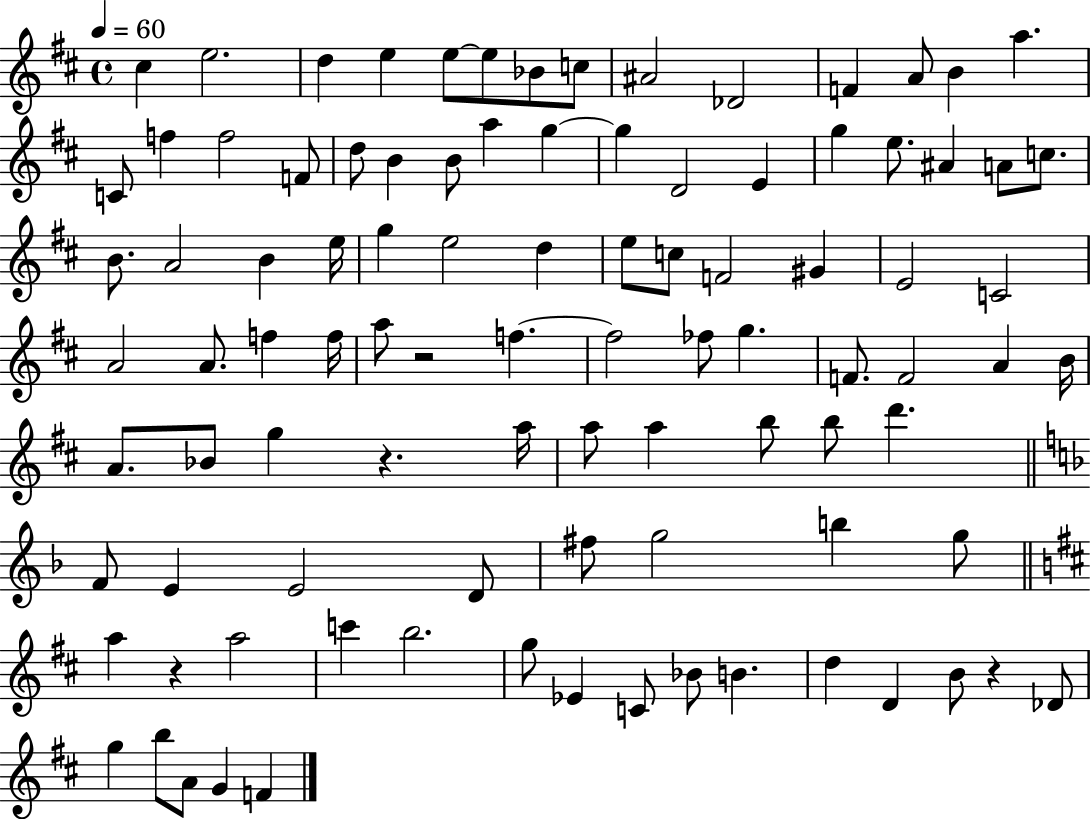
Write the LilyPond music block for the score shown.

{
  \clef treble
  \time 4/4
  \defaultTimeSignature
  \key d \major
  \tempo 4 = 60
  cis''4 e''2. | d''4 e''4 e''8~ e''8 bes'8 c''8 | ais'2 des'2 | f'4 a'8 b'4 a''4. | \break c'8 f''4 f''2 f'8 | d''8 b'4 b'8 a''4 g''4~ | g''4 d'2 e'4 | g''4 e''8. ais'4 a'8 c''8. | \break b'8. a'2 b'4 e''16 | g''4 e''2 d''4 | e''8 c''8 f'2 gis'4 | e'2 c'2 | \break a'2 a'8. f''4 f''16 | a''8 r2 f''4.~ | f''2 fes''8 g''4. | f'8. f'2 a'4 b'16 | \break a'8. bes'8 g''4 r4. a''16 | a''8 a''4 b''8 b''8 d'''4. | \bar "||" \break \key f \major f'8 e'4 e'2 d'8 | fis''8 g''2 b''4 g''8 | \bar "||" \break \key d \major a''4 r4 a''2 | c'''4 b''2. | g''8 ees'4 c'8 bes'8 b'4. | d''4 d'4 b'8 r4 des'8 | \break g''4 b''8 a'8 g'4 f'4 | \bar "|."
}